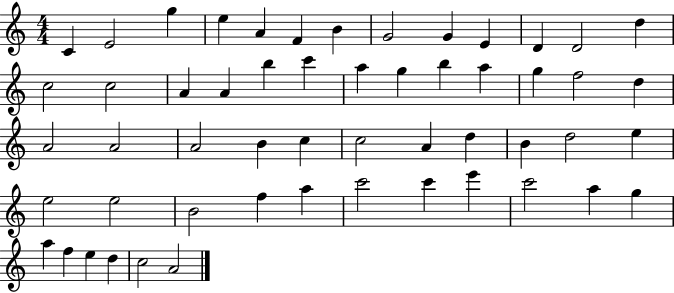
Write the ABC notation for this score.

X:1
T:
M:4/4
L:1/8
K:C
C2 E4 g2 | e2 A2 F2 B2 | G4 G2 E2 | D2 D4 d2 |
c4 c4 | A2 A2 b2 c'2 | a2 g2 b2 a2 | g2 f4 d2 |
A4 A4 | A4 B2 c2 | c4 A2 d2 | B2 d4 e2 |
e4 e4 | B4 f2 a2 | c'4 c'2 e'2 | c'4 a2 g2 |
a2 f2 e2 d2 | c4 A4 |]